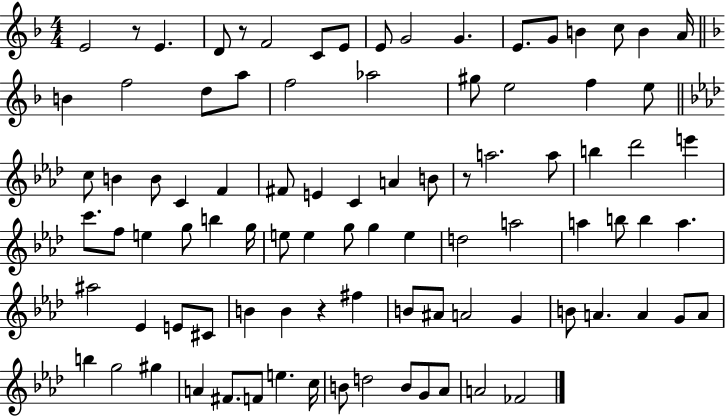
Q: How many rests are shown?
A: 4